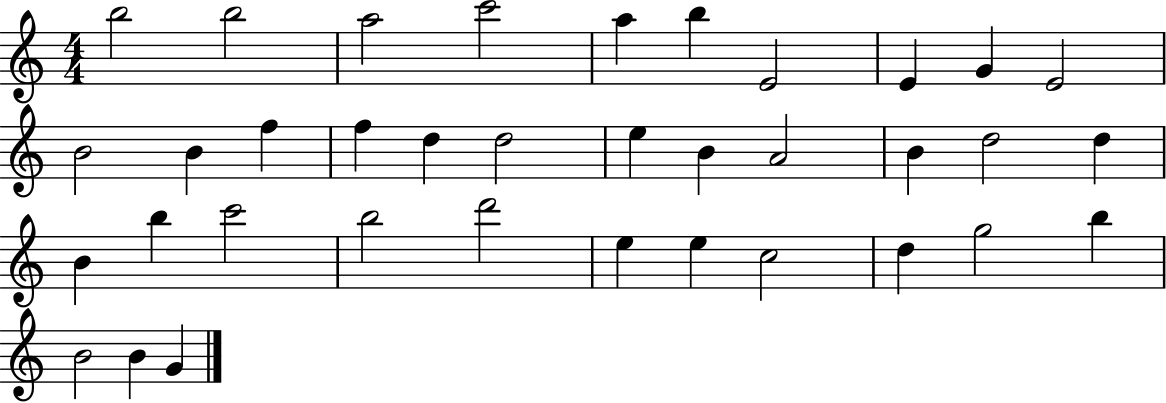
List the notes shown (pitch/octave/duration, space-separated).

B5/h B5/h A5/h C6/h A5/q B5/q E4/h E4/q G4/q E4/h B4/h B4/q F5/q F5/q D5/q D5/h E5/q B4/q A4/h B4/q D5/h D5/q B4/q B5/q C6/h B5/h D6/h E5/q E5/q C5/h D5/q G5/h B5/q B4/h B4/q G4/q